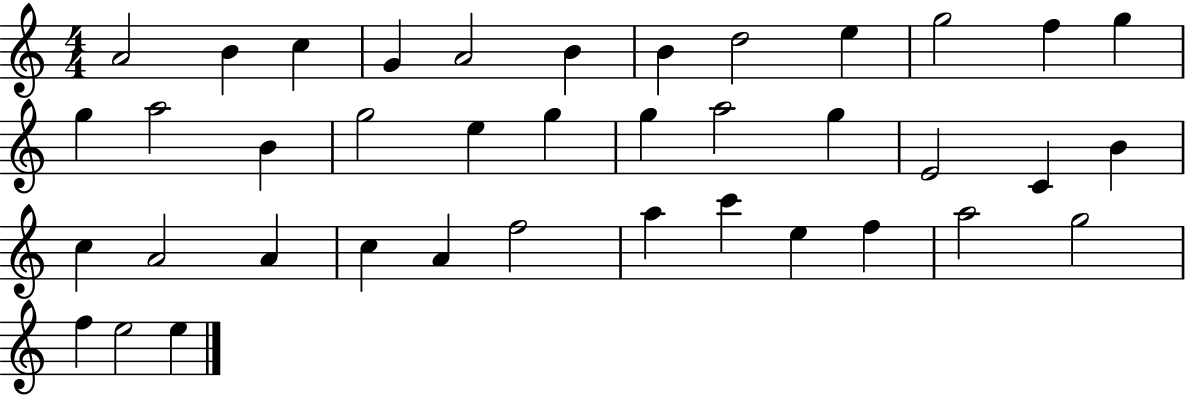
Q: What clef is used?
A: treble